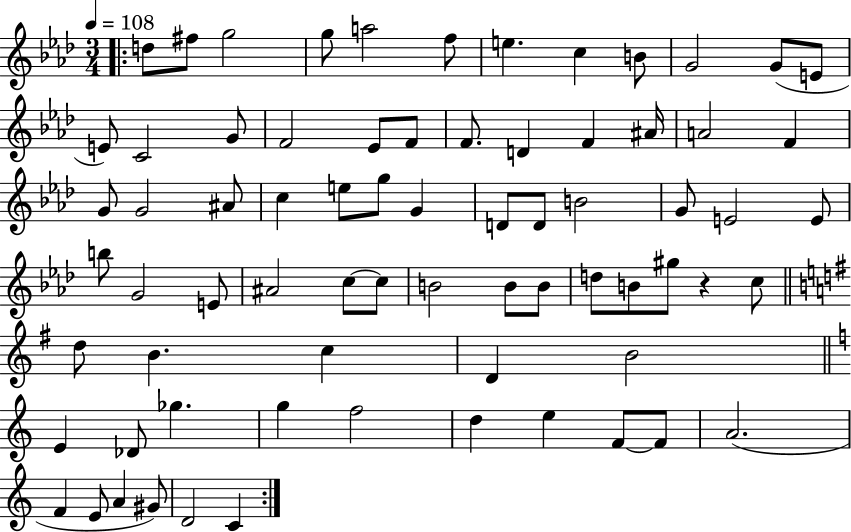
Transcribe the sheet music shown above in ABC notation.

X:1
T:
M:3/4
L:1/8
Q:1/4=108
K:Ab
|: =d ^f g4 | g =a4 f | =e3 c2 =B | G4 (G =E |
=E) C4 G | F4 E F | F3/2 =D2 F2 ^A/2 | =A4 F2 |
G G4 ^A | c2 =e g G2 | =D =D =B4 | G =E4 =E |
=b G4 =E | ^A4 c- c | =B4 =B =B | =d =B ^g z2 c ||
K:G
d B3 c2 | D2 B4 ||
K:C
E2 _D _g3 | g2 f4 | d2 e2 F- F | (A6 |
F2 E A2 ^G) | D4 C2 :|